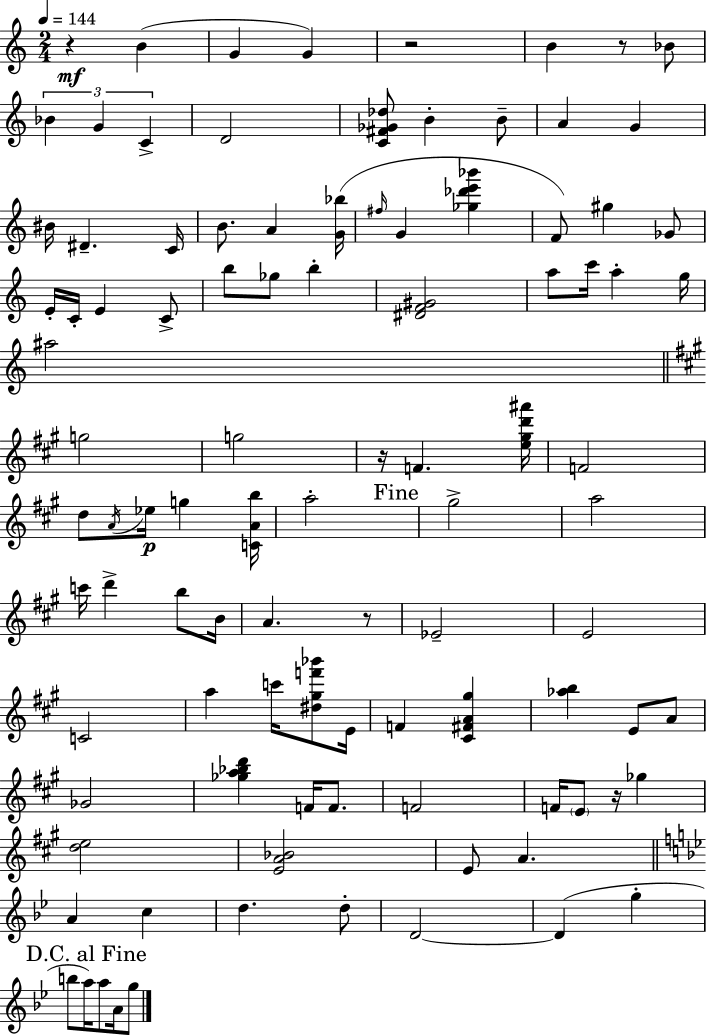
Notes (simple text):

R/q B4/q G4/q G4/q R/h B4/q R/e Bb4/e 3(Bb4/q G4/q C4/q) D4/h [C4,F#4,Gb4,Db5]/e B4/q B4/e A4/q G4/q B#4/s D#4/q. C4/s B4/e. A4/q [G4,Bb5]/s {F#5/s} G4/q [Gb5,Db6,E6,Bb6]/q F4/e G#5/q Gb4/e E4/s C4/s E4/q C4/e B5/e Gb5/e B5/q [D#4,F4,G#4]/h A5/e C6/s A5/q G5/s A#5/h G5/h G5/h R/s F4/q. [E5,G#5,D6,A#6]/s F4/h D5/e {A4/s} Eb5/s G5/q [C4,A4,B5]/s A5/h G#5/h A5/h C6/s D6/q B5/e B4/s A4/q. R/e Eb4/h E4/h C4/h A5/q C6/s [D#5,G#5,F6,Bb6]/e E4/s F4/q [C#4,F#4,A4,G#5]/q [Ab5,B5]/q E4/e A4/e Gb4/h [Gb5,A5,Bb5,D6]/q F4/s F4/e. F4/h F4/s E4/e R/s Gb5/q [D5,E5]/h [E4,A4,Bb4]/h E4/e A4/q. A4/q C5/q D5/q. D5/e D4/h D4/q G5/q B5/e A5/s A5/e A4/s G5/e